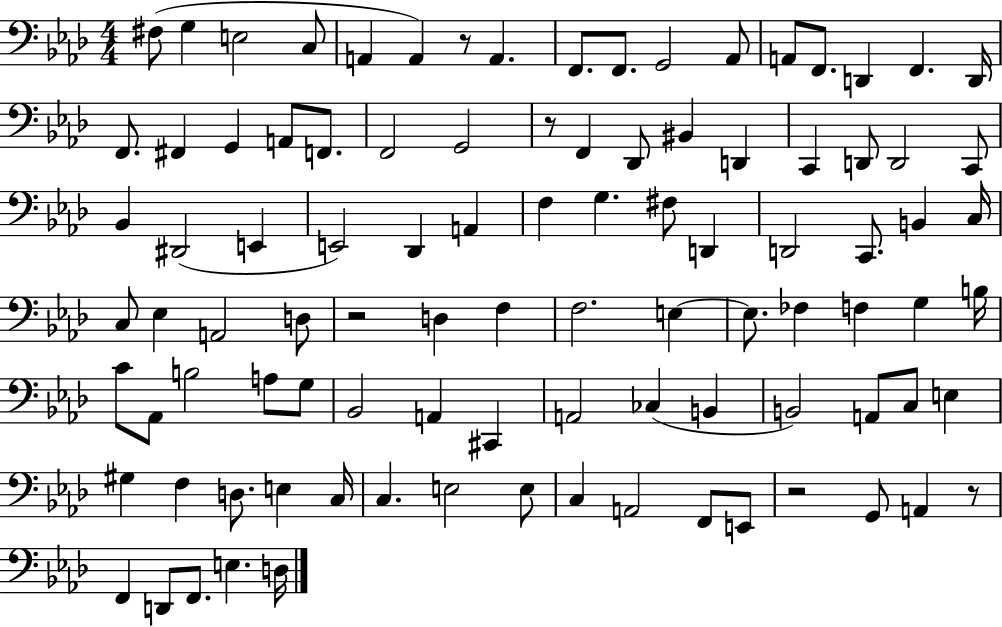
X:1
T:
M:4/4
L:1/8
K:Ab clef=bass
(^F, G,2 =E,4 C, | =A,,2 =A,,2) z =A,,3 | F,,3/2 F,,3/2 G,,4 A,, | =A,, F,,3/2 =D,,2 F,,3 =D,,/2 |
F,,3/2 ^F,,2 G,,2 =A,, =F,,3/2 | F,,4 G,,4 | z F,,2 D,, ^B,,2 =D,,2 | C,,2 =D,, =D,,4 C,, |
B,,2 (^D,,4 =E,,2 | =E,,4) D,,2 =A,,2 | F,2 G,3 ^F, =D,,2 | =D,,4 C,,3/2 =B,,2 C,/2 |
C, E,2 =A,,4 =D, | z4 =D,2 F,2 | F,6 =E,2- | =E,3/2 _F,2 =F,2 G,2 =B,/2 |
C A,, =B,4 =A, G, | B,,4 =A,,2 ^C,,2 | =A,,4 (_C,2 =B,,2 | =B,,4) =A,, C, =E,2 |
^G,2 F,2 =D,3/2 =E,2 C,/2 | C,3 =E,4 =E, | C,2 =A,,4 F,, =E,, | z4 G,, =A,,2 z |
F,,2 =D,, F,,3/2 =E,3 =D,/2 |]